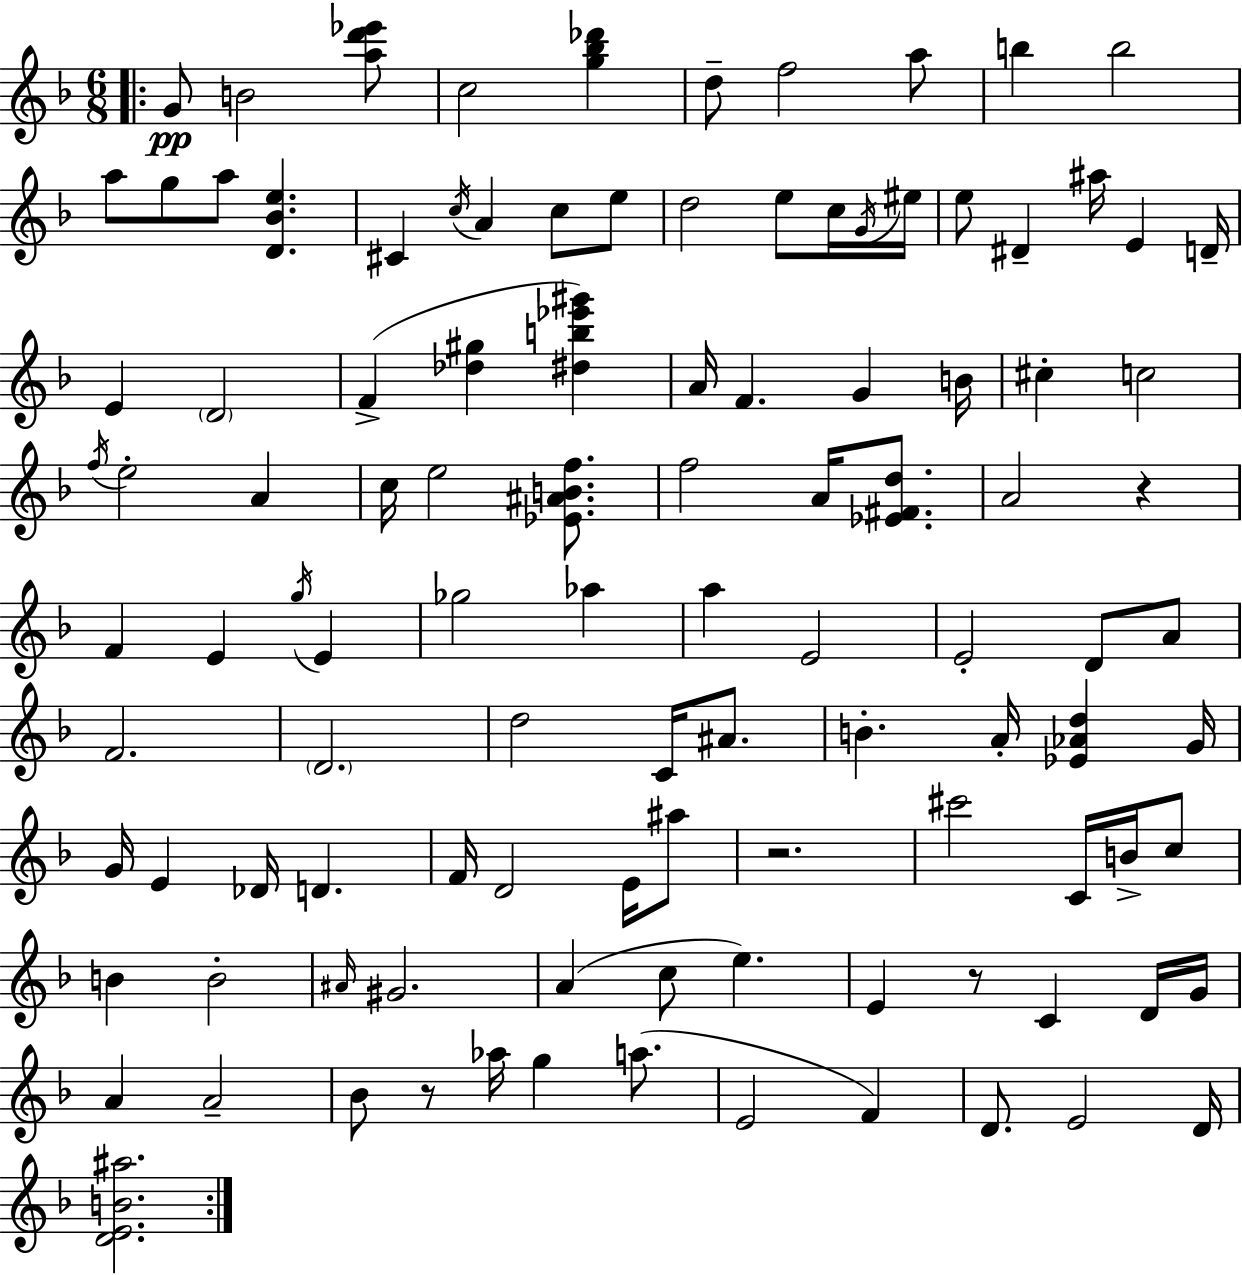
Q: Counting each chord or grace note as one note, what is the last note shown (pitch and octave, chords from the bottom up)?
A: [D4,E4,B4,A#5]